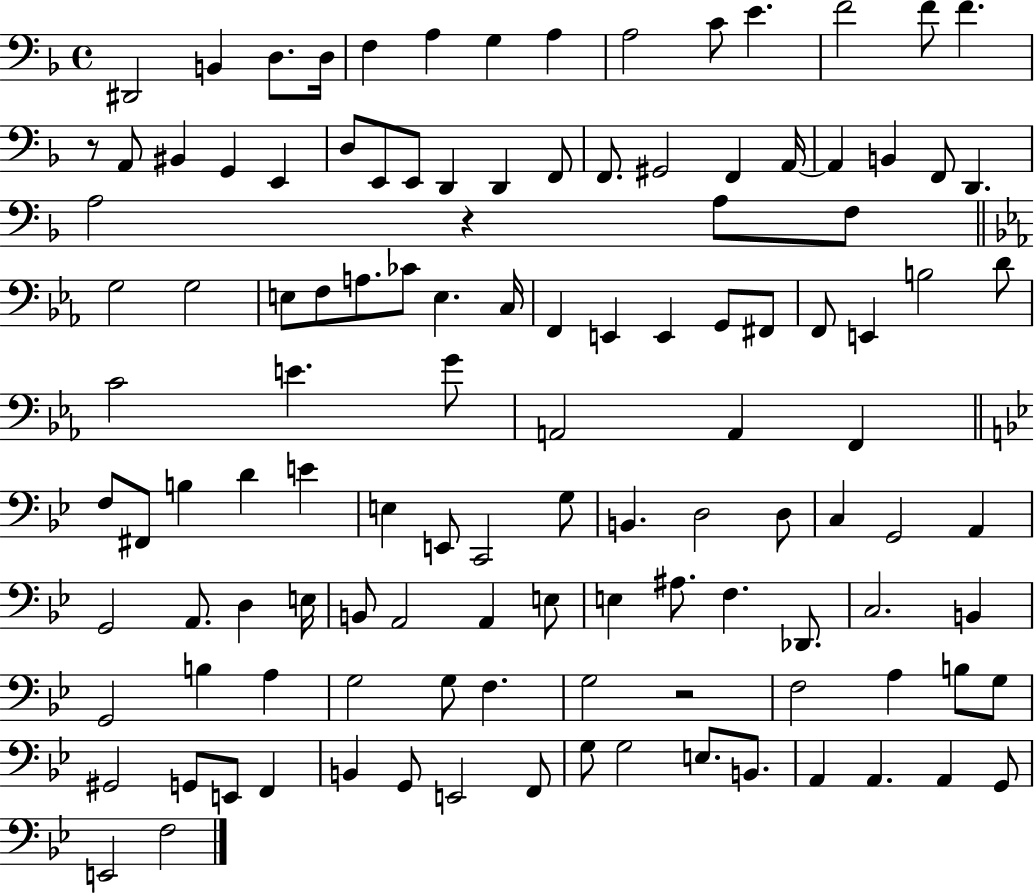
X:1
T:
M:C
L:1/8
K:F clef=bass
^D,,4 =B,,2 =D,3/2 =D,/2 | F,2 A,2 G,2 A,2 | A,4 C E3 | F4 F F3 |
z A,, ^B,,2 G,,2 E,,2 | D, E,, E,, D,,2 D,,2 F,, | F,,3/2 ^G,,4 F,,2 A,,/2- | A,,2 =B,,2 F,, D,,3 |
A,4 z2 A, F, ||
K:Cm clef=bass
G,4 G,4 | =E, F, =A,3/2 _C =E,3 =C,/2 | F,,2 =E,,2 =E,,2 G,, ^F,, | F,, =E,,2 =B,4 D |
C4 =E3 G | =A,,4 =A,,2 F,,2 ||
K:Bb clef=bass
F, ^F,, =B,2 D2 =E2 | =E,2 =E,, C,,4 G, | =B,,3 D,4 D, | C,2 G,,4 A,,2 |
G,,4 A,,3/2 D,2 =E,/2 | =B,, A,,4 A,,2 =E, | =E,2 ^A,3/2 F,3 _D,,3/2 | C,6 =B,,2 |
G,,4 =B,2 A,2 | G,4 G, F,3 | G,4 z4 | F,4 A,2 =B, G, |
^G,,4 =G,, =E,, F,,2 | =B,,2 G,, =E,,4 F,, | G, G,4 =E,3/2 =B,,3/2 | A,,2 A,,3 A,,2 G,, |
=E,,4 F,4 |]